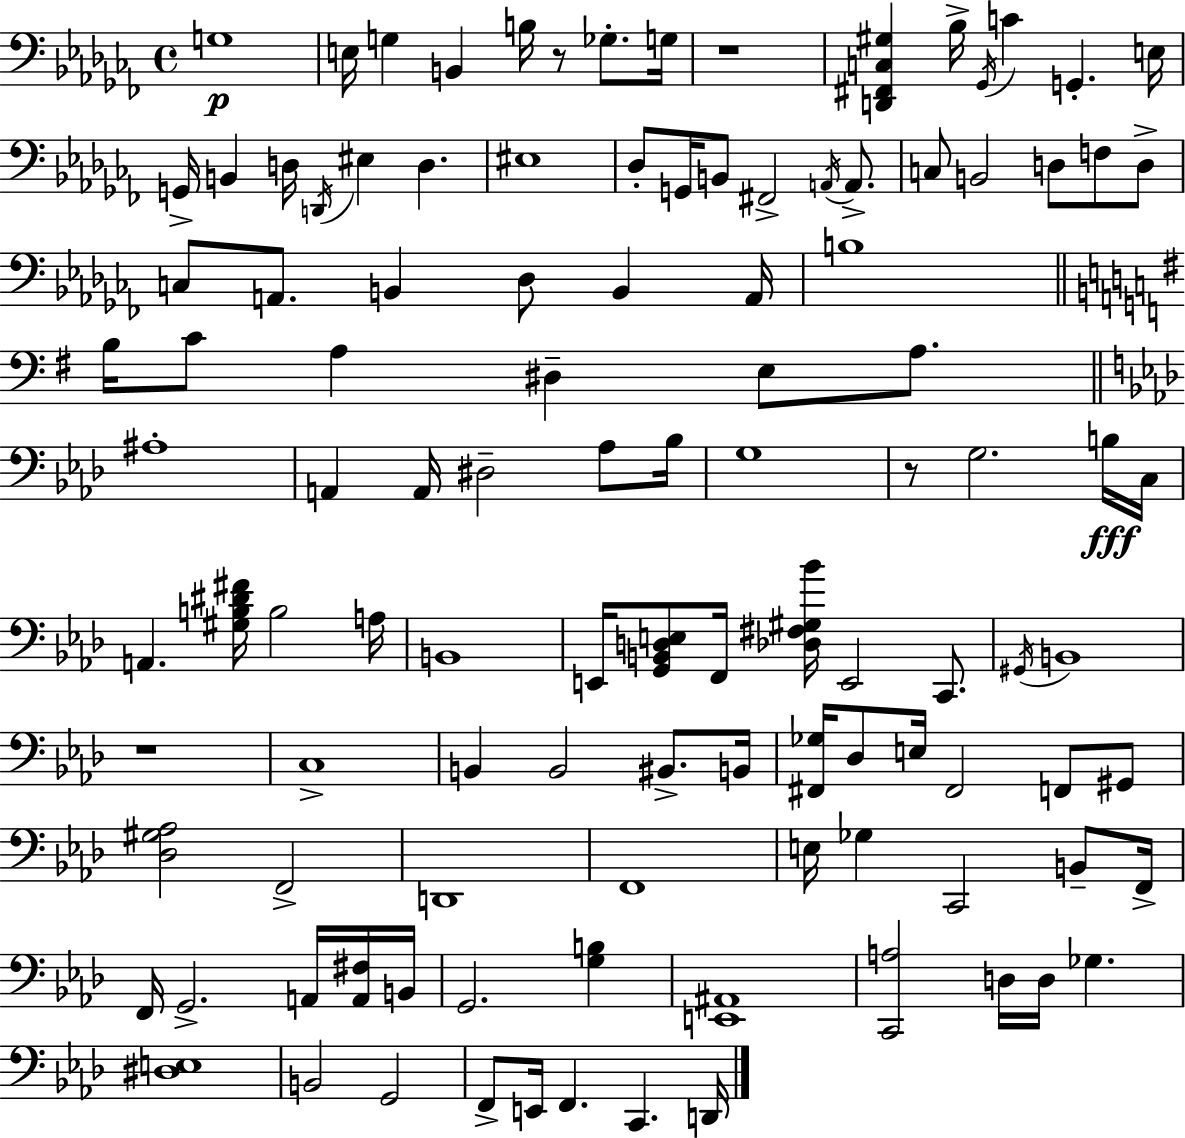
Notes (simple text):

G3/w E3/s G3/q B2/q B3/s R/e Gb3/e. G3/s R/w [D2,F#2,C3,G#3]/q Bb3/s {Gb2/s} C4/q G2/q. E3/s G2/s B2/q D3/s {D2/s} E#3/q D3/q. E#3/w Db3/e G2/s B2/e F#2/h {A2/s} A2/e. C3/e B2/h D3/e F3/e D3/e C3/e A2/e. B2/q Db3/e B2/q A2/s B3/w B3/s C4/e A3/q D#3/q E3/e A3/e. A#3/w A2/q A2/s D#3/h Ab3/e Bb3/s G3/w R/e G3/h. B3/s C3/s A2/q. [G#3,B3,D#4,F#4]/s B3/h A3/s B2/w E2/s [G2,B2,D3,E3]/e F2/s [Db3,F#3,G#3,Bb4]/s E2/h C2/e. {G#2/s} B2/w R/w C3/w B2/q B2/h B#2/e. B2/s [F#2,Gb3]/s Db3/e E3/s F#2/h F2/e G#2/e [Db3,G#3,Ab3]/h F2/h D2/w F2/w E3/s Gb3/q C2/h B2/e F2/s F2/s G2/h. A2/s [A2,F#3]/s B2/s G2/h. [G3,B3]/q [E2,A#2]/w [C2,A3]/h D3/s D3/s Gb3/q. [D#3,E3]/w B2/h G2/h F2/e E2/s F2/q. C2/q. D2/s